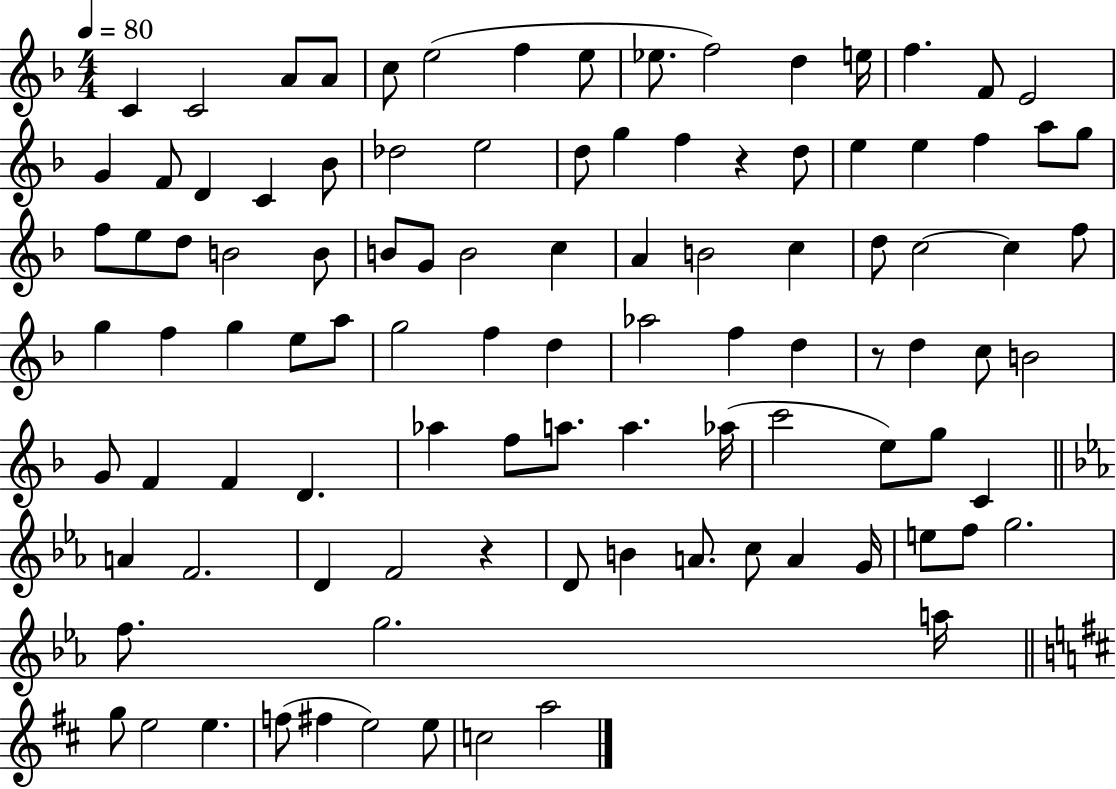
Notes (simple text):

C4/q C4/h A4/e A4/e C5/e E5/h F5/q E5/e Eb5/e. F5/h D5/q E5/s F5/q. F4/e E4/h G4/q F4/e D4/q C4/q Bb4/e Db5/h E5/h D5/e G5/q F5/q R/q D5/e E5/q E5/q F5/q A5/e G5/e F5/e E5/e D5/e B4/h B4/e B4/e G4/e B4/h C5/q A4/q B4/h C5/q D5/e C5/h C5/q F5/e G5/q F5/q G5/q E5/e A5/e G5/h F5/q D5/q Ab5/h F5/q D5/q R/e D5/q C5/e B4/h G4/e F4/q F4/q D4/q. Ab5/q F5/e A5/e. A5/q. Ab5/s C6/h E5/e G5/e C4/q A4/q F4/h. D4/q F4/h R/q D4/e B4/q A4/e. C5/e A4/q G4/s E5/e F5/e G5/h. F5/e. G5/h. A5/s G5/e E5/h E5/q. F5/e F#5/q E5/h E5/e C5/h A5/h